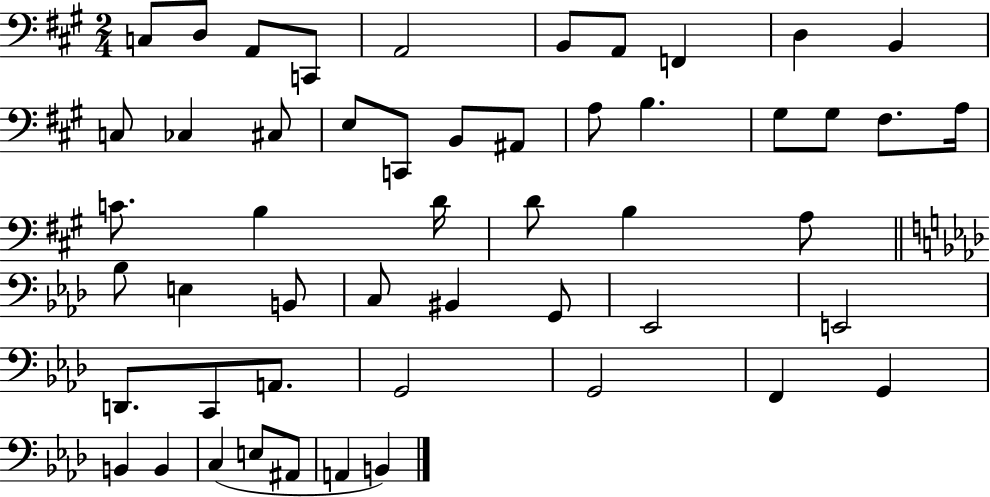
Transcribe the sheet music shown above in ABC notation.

X:1
T:
M:2/4
L:1/8
K:A clef=bass
=C, D, A,, =C,, | A,,4 | B,, A,, =F,,2 | D,2 B,,2 |
=C, _C,2 ^C, | E, =C,, B,, ^A,, | A, B,3 | G, G, F,3/2 A,/2 |
=C3/2 B,2 D/2 | D B,2 A, ||
K:Ab clef=bass
B, =E,2 =B,, | C, ^B,,2 G,, | E,,4 | =E,,4 |
=D,,3/2 C,, =A,,3/2 | G,,4 | G,,4 | F,,2 G,,2 |
=B,,2 =B,,2 | (C,2 =E, ^A,, | =A,,2 =B,,2) |]